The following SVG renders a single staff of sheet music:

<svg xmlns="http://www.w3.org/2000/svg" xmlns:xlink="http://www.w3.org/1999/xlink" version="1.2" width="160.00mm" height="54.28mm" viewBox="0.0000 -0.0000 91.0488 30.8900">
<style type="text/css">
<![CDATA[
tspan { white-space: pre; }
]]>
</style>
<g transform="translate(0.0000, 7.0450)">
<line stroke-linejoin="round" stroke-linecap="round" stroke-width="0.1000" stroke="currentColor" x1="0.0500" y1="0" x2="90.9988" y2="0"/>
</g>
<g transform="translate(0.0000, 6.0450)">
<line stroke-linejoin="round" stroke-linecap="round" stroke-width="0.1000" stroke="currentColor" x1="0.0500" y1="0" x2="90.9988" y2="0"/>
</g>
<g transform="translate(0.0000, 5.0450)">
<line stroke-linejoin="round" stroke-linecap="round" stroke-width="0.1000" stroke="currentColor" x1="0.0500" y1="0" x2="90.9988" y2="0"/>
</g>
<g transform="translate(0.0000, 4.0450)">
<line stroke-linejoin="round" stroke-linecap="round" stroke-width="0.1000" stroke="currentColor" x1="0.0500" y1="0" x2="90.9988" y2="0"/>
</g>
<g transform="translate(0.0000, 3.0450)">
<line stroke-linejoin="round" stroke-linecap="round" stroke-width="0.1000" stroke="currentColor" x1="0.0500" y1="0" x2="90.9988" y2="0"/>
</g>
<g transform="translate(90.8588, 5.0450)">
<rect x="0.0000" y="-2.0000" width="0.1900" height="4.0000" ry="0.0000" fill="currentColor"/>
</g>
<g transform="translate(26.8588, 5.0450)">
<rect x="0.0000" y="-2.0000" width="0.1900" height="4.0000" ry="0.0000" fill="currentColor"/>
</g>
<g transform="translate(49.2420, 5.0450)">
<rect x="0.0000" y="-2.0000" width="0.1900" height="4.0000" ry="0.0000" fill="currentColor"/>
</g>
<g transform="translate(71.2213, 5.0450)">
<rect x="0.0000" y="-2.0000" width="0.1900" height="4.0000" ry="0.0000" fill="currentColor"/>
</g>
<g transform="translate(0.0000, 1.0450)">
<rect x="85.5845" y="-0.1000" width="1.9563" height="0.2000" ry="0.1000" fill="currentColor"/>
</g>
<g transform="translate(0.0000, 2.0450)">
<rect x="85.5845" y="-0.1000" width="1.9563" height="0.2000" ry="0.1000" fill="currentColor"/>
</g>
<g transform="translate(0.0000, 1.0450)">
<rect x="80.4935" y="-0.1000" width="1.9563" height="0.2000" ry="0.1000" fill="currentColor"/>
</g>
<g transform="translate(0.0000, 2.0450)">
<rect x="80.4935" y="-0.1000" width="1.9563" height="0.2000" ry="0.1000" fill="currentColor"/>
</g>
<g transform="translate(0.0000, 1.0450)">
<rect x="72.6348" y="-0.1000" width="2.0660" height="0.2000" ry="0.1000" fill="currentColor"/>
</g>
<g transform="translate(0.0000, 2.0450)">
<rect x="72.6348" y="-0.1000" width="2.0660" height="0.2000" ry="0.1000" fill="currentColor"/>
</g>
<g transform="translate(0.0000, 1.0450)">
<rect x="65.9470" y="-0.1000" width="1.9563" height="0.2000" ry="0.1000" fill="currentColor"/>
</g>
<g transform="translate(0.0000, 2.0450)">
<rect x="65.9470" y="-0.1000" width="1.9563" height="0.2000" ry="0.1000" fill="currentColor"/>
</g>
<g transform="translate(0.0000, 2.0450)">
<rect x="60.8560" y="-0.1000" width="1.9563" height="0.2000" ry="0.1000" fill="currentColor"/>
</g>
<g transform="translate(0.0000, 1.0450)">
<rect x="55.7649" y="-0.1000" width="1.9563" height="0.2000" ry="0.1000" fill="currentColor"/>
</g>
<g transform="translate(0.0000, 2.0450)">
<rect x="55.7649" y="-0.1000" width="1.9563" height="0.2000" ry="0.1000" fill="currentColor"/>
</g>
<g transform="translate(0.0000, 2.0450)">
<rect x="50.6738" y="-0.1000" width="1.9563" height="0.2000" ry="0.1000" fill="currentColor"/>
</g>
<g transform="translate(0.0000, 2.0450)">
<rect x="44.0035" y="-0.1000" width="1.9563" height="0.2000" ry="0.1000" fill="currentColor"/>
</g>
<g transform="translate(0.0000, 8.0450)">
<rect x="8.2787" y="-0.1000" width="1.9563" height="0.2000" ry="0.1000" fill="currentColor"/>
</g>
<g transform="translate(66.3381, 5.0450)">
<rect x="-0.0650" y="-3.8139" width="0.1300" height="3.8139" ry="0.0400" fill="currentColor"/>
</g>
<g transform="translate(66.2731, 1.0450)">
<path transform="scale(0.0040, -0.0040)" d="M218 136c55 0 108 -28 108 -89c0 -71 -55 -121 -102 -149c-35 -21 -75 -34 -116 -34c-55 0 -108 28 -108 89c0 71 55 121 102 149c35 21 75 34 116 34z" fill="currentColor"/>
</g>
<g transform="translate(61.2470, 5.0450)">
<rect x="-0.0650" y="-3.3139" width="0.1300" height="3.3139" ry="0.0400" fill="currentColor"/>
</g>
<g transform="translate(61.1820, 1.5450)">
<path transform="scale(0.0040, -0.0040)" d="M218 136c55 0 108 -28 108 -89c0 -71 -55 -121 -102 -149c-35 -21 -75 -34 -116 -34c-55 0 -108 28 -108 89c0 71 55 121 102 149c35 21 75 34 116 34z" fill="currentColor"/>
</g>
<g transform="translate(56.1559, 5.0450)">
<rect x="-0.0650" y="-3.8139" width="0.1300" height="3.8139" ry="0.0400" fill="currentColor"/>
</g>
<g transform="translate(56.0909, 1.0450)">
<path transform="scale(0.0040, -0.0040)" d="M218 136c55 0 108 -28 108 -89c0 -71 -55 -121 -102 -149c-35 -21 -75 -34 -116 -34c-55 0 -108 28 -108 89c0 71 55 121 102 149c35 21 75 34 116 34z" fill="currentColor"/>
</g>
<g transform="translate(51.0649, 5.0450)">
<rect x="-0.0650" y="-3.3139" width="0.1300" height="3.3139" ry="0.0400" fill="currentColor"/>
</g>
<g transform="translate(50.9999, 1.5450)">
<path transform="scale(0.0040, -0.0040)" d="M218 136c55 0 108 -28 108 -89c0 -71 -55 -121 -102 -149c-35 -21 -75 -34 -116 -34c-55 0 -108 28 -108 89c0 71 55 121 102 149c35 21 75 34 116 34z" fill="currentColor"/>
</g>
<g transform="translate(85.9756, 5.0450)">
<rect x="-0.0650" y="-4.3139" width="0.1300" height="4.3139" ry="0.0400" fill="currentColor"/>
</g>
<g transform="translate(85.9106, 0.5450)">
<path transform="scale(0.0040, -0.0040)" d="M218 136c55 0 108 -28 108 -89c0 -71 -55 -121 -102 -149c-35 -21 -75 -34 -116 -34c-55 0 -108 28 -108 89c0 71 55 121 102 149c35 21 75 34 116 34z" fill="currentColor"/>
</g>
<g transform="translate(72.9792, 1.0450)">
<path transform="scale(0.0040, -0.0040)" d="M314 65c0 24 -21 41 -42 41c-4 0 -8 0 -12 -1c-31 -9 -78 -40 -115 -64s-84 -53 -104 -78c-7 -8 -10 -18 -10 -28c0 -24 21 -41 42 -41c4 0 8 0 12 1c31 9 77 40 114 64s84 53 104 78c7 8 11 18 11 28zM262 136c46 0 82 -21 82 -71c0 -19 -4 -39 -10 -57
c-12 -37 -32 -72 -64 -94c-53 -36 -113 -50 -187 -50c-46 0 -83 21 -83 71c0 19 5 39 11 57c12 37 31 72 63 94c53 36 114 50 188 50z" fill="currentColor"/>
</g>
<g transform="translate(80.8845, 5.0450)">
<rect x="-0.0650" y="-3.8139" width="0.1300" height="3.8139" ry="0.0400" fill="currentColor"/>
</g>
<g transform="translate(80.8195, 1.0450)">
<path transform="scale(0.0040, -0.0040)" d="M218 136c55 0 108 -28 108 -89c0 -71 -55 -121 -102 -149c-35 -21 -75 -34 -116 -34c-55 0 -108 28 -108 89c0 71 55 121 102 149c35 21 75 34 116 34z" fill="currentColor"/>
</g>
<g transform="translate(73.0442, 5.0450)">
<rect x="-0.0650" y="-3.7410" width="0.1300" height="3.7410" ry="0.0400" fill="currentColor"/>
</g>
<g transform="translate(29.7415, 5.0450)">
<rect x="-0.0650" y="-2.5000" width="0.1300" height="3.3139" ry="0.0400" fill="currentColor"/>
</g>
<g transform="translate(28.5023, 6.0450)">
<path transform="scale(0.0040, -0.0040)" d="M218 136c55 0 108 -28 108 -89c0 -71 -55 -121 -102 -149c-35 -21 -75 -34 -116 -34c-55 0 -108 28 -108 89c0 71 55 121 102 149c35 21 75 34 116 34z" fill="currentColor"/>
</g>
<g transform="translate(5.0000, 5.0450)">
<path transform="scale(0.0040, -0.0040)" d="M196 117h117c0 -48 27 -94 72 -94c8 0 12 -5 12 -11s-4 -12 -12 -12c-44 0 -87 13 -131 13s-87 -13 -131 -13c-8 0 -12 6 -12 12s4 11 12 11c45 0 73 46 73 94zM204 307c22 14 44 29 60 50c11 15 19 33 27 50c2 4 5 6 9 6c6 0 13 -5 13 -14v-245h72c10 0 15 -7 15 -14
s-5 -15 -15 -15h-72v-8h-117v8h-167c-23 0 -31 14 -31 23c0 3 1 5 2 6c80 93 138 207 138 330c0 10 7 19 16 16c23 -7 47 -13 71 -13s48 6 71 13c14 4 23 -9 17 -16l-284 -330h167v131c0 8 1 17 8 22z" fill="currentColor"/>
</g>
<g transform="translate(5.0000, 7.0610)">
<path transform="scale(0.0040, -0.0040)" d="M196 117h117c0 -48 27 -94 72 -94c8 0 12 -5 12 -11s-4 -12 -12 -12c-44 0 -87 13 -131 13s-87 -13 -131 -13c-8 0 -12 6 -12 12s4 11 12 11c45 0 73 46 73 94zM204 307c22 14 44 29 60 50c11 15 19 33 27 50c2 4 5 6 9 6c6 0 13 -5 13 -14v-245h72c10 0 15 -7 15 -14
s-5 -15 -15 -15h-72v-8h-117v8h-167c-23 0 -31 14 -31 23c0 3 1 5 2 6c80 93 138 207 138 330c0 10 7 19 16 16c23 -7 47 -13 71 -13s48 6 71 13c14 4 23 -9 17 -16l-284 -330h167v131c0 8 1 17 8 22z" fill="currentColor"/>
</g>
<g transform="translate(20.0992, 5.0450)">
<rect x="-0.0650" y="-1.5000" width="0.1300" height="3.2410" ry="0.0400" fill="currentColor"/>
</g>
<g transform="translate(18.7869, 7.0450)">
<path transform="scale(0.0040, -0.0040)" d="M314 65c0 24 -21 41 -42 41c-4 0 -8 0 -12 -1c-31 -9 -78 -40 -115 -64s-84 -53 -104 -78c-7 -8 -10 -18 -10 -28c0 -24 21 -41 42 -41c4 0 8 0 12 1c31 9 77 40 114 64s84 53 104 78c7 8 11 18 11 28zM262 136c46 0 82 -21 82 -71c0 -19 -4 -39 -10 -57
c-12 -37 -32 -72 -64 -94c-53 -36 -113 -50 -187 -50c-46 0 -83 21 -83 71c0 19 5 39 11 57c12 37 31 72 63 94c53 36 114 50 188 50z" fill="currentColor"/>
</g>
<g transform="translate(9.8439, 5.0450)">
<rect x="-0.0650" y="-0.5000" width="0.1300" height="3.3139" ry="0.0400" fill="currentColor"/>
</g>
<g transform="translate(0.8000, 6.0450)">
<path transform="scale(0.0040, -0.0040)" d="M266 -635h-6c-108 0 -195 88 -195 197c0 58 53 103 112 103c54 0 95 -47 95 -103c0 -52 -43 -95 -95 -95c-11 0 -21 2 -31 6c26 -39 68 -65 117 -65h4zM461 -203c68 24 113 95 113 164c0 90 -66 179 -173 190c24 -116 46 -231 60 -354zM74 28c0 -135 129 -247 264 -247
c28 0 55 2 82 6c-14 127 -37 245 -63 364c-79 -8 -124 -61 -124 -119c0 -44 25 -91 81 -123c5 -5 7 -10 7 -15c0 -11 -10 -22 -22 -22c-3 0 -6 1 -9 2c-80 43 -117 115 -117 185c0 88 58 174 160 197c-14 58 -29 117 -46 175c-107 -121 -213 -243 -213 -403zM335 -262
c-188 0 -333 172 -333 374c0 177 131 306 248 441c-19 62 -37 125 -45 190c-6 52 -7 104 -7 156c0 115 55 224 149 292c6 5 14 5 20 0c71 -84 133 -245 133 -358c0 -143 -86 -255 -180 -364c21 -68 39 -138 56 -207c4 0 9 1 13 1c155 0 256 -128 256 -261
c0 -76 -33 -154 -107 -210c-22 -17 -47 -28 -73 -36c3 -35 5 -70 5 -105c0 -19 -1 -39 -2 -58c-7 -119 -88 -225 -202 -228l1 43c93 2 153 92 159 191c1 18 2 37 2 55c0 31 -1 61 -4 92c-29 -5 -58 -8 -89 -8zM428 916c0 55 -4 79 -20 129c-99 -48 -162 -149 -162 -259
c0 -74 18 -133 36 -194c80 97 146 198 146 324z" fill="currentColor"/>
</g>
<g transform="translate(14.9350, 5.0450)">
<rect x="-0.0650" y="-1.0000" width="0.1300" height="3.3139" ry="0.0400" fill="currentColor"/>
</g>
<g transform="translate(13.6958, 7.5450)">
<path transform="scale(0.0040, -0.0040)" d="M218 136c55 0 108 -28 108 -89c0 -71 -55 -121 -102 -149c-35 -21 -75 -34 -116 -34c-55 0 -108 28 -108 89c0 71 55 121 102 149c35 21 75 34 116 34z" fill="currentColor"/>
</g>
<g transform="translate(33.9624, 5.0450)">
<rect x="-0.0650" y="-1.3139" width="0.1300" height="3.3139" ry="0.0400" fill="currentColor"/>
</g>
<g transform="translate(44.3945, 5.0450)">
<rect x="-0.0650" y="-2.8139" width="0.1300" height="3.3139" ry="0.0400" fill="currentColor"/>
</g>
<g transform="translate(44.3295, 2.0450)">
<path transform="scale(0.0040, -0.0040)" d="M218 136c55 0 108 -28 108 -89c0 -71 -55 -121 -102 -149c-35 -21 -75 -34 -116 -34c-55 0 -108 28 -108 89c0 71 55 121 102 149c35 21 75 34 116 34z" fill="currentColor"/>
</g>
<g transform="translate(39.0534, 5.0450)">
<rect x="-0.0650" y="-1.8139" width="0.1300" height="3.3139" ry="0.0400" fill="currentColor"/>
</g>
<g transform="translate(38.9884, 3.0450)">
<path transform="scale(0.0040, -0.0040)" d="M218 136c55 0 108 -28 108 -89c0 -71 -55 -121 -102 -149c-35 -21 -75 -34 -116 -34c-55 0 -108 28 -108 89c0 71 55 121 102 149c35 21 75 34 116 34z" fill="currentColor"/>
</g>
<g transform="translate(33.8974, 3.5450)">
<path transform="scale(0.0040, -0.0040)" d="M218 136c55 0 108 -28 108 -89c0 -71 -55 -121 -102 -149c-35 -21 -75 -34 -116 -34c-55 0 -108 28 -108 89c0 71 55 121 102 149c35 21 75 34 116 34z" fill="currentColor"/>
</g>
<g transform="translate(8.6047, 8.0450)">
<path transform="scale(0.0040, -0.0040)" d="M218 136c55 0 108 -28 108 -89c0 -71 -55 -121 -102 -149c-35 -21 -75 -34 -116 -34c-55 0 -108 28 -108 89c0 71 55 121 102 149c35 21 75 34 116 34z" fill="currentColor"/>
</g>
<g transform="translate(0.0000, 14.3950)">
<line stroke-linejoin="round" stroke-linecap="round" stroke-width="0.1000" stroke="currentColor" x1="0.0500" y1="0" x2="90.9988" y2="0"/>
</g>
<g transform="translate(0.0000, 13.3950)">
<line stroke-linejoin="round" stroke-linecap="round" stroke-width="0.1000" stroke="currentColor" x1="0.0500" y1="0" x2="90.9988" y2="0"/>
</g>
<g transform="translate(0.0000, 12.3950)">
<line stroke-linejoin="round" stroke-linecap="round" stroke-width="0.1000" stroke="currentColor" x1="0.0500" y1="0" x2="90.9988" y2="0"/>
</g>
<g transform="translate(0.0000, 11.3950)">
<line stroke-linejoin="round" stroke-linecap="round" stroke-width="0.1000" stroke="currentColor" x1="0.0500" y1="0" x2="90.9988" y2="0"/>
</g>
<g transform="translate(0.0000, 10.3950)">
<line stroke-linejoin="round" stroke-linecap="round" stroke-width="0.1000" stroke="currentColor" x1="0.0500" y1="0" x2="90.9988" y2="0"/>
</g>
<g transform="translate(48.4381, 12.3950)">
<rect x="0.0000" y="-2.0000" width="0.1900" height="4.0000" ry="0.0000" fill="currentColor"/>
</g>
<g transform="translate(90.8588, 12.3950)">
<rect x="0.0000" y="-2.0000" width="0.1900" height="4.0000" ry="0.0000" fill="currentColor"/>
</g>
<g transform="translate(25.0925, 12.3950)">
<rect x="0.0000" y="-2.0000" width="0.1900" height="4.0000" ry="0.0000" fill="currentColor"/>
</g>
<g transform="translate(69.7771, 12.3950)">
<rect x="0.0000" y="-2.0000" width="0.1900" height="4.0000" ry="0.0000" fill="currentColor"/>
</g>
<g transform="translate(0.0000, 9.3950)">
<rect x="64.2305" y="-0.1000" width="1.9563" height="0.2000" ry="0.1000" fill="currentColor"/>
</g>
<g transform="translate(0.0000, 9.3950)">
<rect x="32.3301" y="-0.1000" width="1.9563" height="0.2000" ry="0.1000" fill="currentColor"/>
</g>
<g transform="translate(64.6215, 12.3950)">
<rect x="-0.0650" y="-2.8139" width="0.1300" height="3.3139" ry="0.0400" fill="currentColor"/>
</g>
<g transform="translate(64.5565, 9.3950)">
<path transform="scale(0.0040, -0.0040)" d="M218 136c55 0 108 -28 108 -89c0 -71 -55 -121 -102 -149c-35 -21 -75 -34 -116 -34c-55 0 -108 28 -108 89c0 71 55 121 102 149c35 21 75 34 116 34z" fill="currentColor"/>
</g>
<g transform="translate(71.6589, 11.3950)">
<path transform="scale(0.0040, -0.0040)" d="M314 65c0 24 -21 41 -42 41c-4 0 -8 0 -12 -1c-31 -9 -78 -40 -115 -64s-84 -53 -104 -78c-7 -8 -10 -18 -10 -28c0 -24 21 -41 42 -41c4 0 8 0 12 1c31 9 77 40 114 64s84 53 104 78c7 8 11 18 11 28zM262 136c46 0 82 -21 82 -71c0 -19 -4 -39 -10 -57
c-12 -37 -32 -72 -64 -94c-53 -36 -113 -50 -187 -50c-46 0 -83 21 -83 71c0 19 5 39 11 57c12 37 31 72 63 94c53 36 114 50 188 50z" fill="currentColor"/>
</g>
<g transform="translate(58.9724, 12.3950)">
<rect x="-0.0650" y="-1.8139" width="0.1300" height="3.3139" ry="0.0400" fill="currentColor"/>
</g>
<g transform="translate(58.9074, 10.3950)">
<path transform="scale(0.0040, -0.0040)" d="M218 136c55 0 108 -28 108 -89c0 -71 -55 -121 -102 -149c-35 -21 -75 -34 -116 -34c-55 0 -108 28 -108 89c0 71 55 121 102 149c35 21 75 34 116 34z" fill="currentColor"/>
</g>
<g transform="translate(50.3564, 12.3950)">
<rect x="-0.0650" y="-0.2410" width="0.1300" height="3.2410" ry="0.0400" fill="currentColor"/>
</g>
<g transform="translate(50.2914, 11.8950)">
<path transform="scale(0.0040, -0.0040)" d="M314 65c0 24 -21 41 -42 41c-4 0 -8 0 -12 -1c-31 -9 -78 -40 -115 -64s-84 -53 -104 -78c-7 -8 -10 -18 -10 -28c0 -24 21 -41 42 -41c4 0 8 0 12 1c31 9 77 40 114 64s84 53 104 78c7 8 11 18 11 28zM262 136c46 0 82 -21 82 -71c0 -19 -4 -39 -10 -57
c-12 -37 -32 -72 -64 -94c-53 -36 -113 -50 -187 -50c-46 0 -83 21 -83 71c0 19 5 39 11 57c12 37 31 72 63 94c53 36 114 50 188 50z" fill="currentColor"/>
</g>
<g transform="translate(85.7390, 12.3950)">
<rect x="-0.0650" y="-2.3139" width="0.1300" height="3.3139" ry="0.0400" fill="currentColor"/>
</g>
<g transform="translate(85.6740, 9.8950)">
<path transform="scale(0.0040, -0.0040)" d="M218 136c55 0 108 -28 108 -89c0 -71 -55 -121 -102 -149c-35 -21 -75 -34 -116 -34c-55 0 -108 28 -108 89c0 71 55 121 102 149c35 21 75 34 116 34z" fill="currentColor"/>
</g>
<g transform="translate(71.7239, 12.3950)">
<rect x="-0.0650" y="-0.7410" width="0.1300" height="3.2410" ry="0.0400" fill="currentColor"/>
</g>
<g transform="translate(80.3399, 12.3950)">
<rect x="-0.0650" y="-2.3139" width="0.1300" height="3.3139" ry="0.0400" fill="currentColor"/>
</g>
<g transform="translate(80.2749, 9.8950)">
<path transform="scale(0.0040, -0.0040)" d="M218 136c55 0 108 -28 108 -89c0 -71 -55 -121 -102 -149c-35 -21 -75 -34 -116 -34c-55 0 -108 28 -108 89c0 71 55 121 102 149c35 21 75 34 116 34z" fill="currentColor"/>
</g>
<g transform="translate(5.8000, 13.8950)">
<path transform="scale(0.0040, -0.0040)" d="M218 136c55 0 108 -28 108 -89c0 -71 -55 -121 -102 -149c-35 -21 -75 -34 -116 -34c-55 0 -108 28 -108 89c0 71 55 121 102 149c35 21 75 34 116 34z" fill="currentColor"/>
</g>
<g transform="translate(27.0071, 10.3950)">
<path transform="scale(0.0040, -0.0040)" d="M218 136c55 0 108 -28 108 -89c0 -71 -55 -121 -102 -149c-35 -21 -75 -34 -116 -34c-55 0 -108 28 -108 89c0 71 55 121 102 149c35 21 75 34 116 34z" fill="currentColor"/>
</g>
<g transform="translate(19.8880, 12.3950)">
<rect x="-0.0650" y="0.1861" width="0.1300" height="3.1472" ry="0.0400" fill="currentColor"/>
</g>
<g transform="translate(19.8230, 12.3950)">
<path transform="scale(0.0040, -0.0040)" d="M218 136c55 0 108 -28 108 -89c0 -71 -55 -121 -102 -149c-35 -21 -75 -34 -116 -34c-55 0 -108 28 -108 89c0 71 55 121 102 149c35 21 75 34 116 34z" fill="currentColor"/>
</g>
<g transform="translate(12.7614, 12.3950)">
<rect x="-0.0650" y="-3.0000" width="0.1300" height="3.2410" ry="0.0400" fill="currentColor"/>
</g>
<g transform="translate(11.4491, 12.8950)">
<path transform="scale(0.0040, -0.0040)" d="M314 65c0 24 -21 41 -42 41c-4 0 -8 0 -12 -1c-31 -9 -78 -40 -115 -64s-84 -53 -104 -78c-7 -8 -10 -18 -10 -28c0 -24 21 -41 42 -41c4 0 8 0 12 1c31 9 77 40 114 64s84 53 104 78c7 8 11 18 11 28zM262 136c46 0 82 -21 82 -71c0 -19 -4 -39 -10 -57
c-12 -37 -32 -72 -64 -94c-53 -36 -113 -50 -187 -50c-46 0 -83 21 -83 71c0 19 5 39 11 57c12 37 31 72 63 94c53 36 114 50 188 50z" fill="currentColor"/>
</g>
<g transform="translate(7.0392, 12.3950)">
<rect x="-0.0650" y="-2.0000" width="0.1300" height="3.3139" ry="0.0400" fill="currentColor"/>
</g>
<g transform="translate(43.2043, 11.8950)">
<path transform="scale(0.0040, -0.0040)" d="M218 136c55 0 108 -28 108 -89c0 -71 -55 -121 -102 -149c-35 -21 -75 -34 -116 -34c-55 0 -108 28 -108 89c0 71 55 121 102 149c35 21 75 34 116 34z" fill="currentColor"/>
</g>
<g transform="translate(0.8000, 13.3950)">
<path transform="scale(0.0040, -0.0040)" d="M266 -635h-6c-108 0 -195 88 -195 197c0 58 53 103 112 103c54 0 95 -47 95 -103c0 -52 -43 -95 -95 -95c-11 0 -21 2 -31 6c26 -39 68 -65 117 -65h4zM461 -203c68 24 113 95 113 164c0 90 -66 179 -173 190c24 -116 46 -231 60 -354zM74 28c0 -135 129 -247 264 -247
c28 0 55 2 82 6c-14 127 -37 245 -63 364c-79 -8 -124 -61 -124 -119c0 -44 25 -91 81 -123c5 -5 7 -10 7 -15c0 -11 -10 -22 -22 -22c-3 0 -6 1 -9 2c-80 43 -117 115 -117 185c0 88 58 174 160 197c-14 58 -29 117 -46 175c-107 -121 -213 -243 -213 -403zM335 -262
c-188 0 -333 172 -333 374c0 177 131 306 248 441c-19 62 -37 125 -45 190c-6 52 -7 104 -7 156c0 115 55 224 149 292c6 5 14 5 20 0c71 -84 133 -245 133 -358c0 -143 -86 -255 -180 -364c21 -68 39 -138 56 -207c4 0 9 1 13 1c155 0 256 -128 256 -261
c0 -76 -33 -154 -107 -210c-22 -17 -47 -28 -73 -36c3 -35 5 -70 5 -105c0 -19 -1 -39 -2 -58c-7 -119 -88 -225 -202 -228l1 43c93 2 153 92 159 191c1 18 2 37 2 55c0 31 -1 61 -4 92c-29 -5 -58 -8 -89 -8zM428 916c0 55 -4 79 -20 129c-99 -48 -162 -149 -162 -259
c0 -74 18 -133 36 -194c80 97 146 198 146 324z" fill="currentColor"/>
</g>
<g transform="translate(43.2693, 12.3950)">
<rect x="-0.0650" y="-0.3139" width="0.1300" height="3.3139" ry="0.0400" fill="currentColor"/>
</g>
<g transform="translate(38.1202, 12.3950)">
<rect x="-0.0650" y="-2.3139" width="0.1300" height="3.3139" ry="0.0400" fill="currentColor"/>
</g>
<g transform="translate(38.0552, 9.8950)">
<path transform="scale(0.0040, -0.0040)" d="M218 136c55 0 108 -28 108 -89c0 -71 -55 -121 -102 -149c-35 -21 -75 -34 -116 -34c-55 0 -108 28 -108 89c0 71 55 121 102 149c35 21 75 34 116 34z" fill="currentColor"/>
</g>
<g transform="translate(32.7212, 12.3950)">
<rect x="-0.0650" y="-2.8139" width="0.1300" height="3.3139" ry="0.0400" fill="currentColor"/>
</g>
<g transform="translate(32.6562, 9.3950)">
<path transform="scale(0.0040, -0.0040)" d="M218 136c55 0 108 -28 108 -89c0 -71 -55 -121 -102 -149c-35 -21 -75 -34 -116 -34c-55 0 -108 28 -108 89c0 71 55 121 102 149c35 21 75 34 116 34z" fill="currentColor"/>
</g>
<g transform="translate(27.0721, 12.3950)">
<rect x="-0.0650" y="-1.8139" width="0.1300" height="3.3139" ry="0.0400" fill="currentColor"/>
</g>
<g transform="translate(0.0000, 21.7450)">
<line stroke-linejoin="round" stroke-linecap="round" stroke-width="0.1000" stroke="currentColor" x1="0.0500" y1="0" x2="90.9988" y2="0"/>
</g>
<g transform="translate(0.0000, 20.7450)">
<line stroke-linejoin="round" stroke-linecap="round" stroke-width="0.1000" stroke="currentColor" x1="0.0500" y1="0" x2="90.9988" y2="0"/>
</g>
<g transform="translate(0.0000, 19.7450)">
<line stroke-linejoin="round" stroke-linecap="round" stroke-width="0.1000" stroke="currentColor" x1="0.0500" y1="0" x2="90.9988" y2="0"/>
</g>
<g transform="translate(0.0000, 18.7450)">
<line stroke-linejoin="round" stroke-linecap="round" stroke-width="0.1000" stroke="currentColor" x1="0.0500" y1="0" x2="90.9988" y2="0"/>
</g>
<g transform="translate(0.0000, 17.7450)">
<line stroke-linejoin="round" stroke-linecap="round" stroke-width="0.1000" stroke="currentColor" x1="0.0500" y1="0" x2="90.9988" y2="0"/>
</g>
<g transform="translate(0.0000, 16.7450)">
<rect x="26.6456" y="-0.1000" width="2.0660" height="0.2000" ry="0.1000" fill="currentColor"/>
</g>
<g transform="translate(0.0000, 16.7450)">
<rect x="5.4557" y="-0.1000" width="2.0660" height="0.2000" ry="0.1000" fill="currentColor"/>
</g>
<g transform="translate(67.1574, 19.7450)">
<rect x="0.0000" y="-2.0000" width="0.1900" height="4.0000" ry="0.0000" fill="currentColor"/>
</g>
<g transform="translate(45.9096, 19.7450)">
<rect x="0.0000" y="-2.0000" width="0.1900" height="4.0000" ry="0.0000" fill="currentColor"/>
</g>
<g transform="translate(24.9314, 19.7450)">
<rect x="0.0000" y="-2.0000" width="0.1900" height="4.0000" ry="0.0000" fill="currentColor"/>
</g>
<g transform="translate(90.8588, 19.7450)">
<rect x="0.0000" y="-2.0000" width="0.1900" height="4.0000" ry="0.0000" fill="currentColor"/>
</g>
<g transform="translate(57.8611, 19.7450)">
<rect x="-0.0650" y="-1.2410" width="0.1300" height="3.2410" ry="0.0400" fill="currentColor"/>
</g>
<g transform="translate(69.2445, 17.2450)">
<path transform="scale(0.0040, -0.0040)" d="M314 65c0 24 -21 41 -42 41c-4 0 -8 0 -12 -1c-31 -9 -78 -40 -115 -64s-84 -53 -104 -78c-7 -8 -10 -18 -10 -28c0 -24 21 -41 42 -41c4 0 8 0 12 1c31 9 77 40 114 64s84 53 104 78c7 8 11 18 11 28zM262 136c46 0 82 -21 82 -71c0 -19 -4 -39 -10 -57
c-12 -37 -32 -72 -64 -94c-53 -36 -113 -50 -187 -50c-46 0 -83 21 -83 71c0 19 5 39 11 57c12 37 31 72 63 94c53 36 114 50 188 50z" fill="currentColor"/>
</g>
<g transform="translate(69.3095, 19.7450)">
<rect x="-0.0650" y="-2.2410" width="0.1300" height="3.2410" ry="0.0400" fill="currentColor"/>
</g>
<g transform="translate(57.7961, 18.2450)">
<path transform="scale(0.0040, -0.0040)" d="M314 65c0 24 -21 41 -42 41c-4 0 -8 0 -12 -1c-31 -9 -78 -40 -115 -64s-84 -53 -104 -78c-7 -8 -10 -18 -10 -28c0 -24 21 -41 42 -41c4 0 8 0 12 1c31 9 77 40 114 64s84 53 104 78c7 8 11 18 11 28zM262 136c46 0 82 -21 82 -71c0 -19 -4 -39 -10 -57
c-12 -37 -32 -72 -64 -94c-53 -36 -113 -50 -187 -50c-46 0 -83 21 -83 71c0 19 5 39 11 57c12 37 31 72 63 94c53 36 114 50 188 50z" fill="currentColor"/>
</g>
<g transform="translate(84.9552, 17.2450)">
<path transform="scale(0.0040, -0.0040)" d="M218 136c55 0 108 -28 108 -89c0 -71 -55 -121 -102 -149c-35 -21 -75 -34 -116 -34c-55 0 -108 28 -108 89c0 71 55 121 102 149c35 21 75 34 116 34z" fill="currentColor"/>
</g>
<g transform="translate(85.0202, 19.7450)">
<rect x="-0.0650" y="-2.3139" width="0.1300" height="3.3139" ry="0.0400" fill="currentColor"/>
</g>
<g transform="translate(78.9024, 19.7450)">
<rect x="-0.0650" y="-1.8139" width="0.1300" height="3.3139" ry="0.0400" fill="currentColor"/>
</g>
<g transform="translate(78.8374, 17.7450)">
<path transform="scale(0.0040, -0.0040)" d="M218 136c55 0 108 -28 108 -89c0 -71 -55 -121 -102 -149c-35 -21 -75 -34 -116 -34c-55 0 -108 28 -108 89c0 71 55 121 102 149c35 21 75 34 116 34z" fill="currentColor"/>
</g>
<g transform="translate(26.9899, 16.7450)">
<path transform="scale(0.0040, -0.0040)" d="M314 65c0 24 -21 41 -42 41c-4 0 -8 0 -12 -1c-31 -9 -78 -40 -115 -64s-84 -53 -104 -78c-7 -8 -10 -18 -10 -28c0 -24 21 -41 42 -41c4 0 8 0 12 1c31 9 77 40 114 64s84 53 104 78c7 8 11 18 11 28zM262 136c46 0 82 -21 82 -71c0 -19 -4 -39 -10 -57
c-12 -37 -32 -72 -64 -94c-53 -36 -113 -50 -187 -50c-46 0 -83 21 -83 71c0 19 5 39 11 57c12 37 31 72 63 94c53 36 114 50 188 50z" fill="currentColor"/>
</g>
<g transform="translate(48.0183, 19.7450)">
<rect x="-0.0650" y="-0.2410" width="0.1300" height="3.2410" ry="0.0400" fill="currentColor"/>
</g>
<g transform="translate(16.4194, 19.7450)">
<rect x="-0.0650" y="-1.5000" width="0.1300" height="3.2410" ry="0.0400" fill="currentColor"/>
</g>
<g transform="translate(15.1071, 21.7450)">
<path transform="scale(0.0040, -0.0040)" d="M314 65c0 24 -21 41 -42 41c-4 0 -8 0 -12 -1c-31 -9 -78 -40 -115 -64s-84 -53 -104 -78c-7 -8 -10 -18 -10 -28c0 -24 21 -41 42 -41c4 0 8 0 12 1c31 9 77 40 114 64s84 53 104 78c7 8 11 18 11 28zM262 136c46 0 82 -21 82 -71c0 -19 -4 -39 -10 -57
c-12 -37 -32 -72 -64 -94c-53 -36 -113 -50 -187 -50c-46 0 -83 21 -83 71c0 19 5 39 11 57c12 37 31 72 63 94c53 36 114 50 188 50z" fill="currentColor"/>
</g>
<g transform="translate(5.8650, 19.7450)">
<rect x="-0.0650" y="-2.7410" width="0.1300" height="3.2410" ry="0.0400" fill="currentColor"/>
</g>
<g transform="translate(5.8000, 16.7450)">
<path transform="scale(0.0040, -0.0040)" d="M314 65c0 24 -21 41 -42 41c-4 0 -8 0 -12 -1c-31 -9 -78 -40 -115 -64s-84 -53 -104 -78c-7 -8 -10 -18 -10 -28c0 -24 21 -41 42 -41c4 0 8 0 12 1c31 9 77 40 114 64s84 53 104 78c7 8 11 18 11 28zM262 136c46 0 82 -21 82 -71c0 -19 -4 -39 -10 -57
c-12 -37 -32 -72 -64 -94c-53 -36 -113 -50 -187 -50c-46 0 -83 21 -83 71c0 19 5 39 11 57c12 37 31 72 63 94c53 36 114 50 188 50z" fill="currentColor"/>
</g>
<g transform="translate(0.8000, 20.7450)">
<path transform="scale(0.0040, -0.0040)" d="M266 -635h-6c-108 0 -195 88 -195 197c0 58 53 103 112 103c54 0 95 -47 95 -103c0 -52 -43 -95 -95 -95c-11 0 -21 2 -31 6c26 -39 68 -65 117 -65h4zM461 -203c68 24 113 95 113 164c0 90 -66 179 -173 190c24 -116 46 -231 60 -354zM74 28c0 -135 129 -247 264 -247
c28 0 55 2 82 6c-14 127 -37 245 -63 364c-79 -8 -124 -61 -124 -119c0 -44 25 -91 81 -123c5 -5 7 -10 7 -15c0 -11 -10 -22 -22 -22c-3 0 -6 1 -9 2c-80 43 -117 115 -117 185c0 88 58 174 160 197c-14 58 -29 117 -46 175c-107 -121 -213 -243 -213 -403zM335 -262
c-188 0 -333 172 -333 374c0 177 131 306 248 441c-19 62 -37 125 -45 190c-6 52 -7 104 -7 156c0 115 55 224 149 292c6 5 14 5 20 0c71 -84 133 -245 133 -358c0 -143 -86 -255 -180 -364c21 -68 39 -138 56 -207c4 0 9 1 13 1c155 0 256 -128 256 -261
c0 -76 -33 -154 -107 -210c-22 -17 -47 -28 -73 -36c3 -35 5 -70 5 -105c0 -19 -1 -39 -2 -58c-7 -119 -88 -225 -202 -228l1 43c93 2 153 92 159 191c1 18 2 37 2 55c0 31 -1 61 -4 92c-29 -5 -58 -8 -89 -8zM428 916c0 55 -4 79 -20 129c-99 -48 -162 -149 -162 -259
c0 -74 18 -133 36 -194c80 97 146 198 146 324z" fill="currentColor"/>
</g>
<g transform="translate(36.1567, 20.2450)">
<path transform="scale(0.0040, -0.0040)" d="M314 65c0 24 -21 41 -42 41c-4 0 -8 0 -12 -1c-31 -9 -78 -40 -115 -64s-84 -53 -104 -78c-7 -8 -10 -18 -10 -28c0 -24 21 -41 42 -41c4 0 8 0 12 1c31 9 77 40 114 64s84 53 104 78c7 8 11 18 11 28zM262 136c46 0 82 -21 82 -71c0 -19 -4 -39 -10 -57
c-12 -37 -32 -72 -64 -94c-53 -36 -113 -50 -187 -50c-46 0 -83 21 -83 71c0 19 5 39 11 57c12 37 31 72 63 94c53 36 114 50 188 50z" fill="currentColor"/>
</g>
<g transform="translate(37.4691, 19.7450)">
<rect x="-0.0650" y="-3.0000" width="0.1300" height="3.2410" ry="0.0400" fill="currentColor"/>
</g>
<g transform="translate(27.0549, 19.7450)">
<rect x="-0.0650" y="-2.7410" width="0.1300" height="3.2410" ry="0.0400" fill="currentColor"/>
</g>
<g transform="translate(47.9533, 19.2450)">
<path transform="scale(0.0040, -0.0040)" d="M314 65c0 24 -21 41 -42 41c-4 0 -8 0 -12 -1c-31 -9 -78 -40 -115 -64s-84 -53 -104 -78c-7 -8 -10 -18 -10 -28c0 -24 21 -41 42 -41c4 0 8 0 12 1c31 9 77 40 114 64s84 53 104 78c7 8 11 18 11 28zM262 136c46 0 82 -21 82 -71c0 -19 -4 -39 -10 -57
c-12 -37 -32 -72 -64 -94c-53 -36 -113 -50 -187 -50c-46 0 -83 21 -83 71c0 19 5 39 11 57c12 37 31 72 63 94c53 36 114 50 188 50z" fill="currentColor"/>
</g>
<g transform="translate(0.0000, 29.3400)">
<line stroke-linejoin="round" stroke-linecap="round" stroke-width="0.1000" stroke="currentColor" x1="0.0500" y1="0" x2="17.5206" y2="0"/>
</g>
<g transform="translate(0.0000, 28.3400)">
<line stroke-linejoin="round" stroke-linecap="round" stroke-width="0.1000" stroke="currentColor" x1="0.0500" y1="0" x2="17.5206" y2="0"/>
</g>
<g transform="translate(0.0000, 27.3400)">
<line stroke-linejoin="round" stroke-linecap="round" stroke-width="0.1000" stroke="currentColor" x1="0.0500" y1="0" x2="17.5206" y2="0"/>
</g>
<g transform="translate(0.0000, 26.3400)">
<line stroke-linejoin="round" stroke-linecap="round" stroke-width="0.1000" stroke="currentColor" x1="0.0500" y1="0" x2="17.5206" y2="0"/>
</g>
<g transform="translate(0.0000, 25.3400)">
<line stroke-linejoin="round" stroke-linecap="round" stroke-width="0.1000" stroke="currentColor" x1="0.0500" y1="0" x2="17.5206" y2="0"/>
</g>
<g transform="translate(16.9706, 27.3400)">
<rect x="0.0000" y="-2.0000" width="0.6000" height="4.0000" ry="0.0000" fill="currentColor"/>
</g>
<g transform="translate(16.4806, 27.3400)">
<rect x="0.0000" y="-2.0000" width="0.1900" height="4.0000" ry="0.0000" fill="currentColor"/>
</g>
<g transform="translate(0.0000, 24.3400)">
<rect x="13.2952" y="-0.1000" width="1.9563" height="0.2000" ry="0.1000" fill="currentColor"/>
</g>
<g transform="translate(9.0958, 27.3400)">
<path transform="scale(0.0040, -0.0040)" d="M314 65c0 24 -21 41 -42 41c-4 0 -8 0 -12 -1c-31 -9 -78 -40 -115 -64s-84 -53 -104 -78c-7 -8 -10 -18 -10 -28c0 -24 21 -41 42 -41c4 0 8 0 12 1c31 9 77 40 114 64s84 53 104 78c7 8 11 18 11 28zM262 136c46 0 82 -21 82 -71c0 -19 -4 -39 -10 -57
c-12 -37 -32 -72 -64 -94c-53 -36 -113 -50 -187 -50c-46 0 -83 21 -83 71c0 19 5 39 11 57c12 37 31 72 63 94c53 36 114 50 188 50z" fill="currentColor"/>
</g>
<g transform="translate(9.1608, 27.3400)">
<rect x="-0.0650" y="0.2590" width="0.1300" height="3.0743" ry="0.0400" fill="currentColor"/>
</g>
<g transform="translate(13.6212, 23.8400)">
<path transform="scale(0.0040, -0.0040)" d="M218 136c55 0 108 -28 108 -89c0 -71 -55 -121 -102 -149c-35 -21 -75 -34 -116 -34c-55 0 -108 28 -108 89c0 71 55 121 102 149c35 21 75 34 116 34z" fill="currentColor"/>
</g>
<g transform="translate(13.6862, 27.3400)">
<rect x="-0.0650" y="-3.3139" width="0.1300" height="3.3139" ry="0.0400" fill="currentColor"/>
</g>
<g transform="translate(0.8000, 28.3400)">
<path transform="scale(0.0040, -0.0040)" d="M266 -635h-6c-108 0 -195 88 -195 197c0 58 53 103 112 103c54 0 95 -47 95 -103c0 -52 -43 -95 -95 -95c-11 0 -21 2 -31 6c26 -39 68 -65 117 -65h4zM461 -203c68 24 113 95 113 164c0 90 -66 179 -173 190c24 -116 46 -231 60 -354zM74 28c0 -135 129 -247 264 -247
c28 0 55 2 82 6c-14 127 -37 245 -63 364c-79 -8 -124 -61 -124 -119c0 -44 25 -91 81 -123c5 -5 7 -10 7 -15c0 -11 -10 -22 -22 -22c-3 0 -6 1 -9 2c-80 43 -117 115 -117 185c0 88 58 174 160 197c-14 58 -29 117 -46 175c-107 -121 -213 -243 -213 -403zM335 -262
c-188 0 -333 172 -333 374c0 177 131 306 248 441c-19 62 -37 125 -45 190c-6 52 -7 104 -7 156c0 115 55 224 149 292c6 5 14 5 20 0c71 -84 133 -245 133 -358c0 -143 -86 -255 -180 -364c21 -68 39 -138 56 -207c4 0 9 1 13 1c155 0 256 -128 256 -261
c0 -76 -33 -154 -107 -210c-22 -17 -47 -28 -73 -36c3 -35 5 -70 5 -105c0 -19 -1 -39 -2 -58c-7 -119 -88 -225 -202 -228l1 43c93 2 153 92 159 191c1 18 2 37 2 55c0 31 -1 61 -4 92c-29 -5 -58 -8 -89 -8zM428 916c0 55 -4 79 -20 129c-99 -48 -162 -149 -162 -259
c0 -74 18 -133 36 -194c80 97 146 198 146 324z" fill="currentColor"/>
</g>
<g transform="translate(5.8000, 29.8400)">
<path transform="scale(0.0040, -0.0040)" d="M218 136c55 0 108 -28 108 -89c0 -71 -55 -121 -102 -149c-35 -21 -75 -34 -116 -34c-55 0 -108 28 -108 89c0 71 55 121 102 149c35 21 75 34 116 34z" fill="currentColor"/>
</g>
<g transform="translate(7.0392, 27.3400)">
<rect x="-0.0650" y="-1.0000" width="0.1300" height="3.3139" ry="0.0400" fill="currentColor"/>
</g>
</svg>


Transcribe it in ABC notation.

X:1
T:
M:4/4
L:1/8
K:C
C2 D2 E4 | G2 e2 f2 a2 | b2 c'2 b2 c'2 | c'4 c'2 d'2 |
F2 A4 B2 | f2 a2 g2 c2 | c4 f2 a2 | d4 g2 g2 |
a4 E4 | a4 A4 | c4 e4 | g4 f2 g2 |
D2 B4 b2 |]